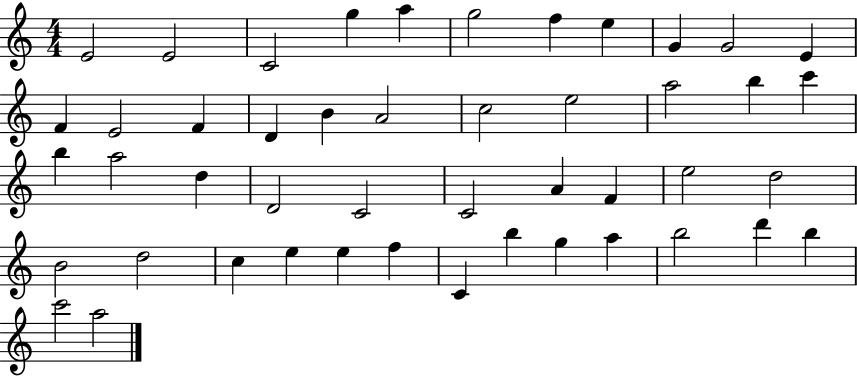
X:1
T:
M:4/4
L:1/8
K:C
E4 E4 | C4 g2 a2 | g4 f2 e2 | G2 G4 E2 |
F2 E4 F2 | D2 B2 A4 | c4 e4 | a4 b2 c'2 |
b2 a4 d2 | D4 C4 | C4 A2 F2 | e4 d4 |
B4 d4 | c2 e2 e2 f2 | C2 b2 g2 a2 | b4 d'2 b2 |
c'4 a4 |]